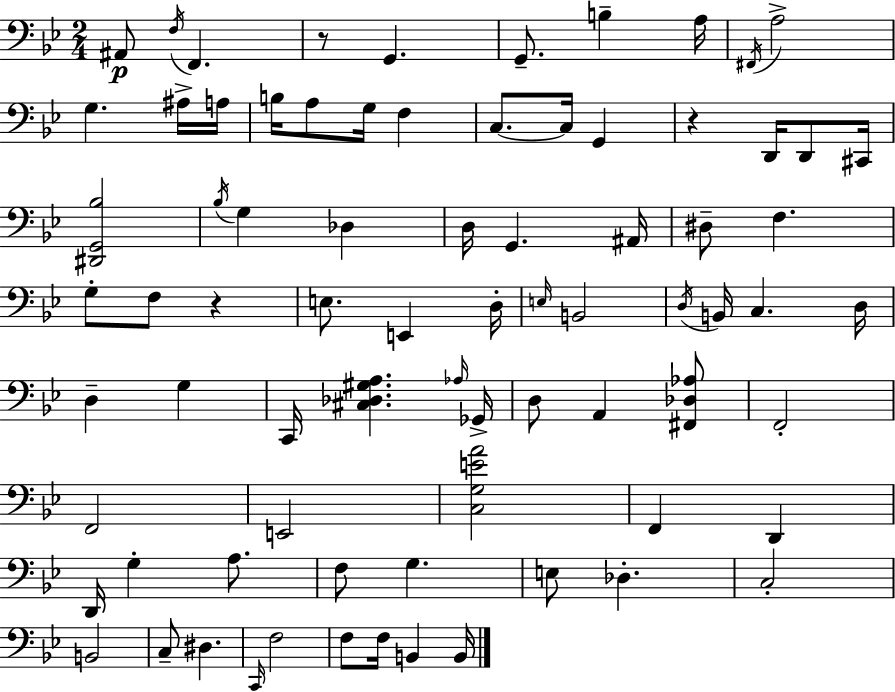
A#2/e {F3/s} F2/q. R/e G2/q. G2/e. B3/q A3/s {F#2/s} A3/h G3/q. A#3/s A3/s B3/s A3/e G3/s F3/q C3/e. C3/s G2/q R/q D2/s D2/e C#2/s [D#2,G2,Bb3]/h {Bb3/s} G3/q Db3/q D3/s G2/q. A#2/s D#3/e F3/q. G3/e F3/e R/q E3/e. E2/q D3/s {E3/s} B2/h {D3/s} B2/s C3/q. D3/s D3/q G3/q C2/s [C#3,Db3,G#3,A3]/q. {Ab3/s} Gb2/s D3/e A2/q [F#2,Db3,Ab3]/e F2/h F2/h E2/h [C3,G3,E4,A4]/h F2/q D2/q D2/s G3/q A3/e. F3/e G3/q. E3/e Db3/q. C3/h B2/h C3/e D#3/q. {C2/s} F3/h F3/e F3/s B2/q B2/s